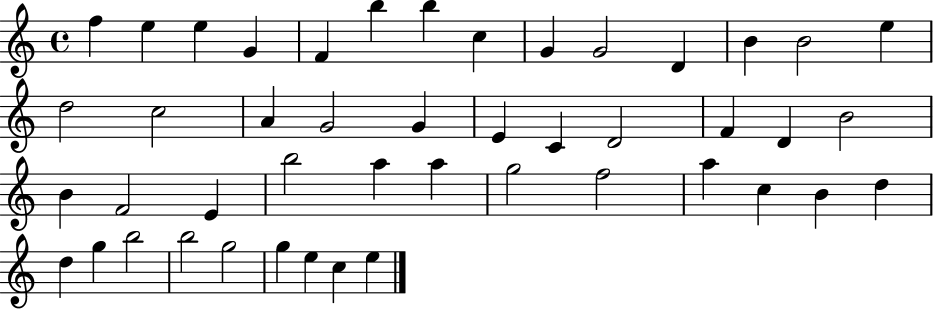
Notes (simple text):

F5/q E5/q E5/q G4/q F4/q B5/q B5/q C5/q G4/q G4/h D4/q B4/q B4/h E5/q D5/h C5/h A4/q G4/h G4/q E4/q C4/q D4/h F4/q D4/q B4/h B4/q F4/h E4/q B5/h A5/q A5/q G5/h F5/h A5/q C5/q B4/q D5/q D5/q G5/q B5/h B5/h G5/h G5/q E5/q C5/q E5/q